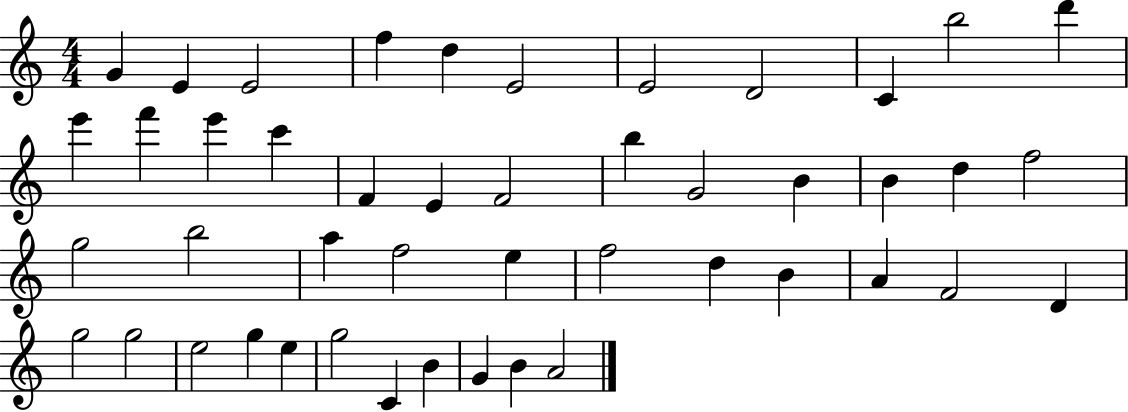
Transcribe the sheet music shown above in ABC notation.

X:1
T:
M:4/4
L:1/8
K:C
G2 E2 E4 | f2 d2 E4 | E4 D4 | C2 b4 d'2 |
e'2 f'2 e'2 c'2 | F2 E2 F4 | b2 G4 B2 | B2 d2 f4 |
g4 b4 | a2 f4 e2 | f4 d2 B2 | A2 F4 D2 |
g4 g4 | e4 g2 e2 | g4 C2 B2 | G2 B2 A4 |]